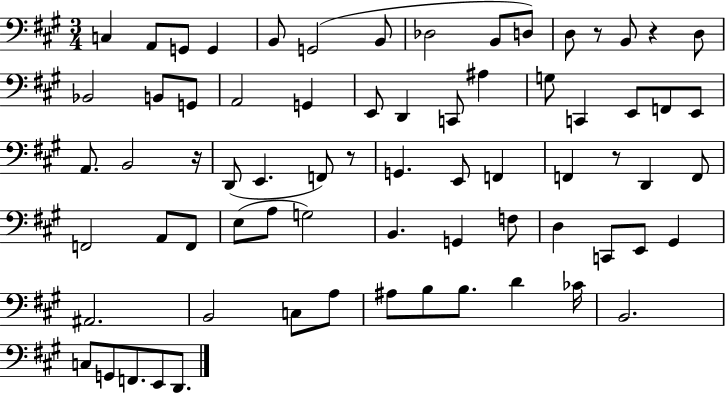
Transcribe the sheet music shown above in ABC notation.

X:1
T:
M:3/4
L:1/8
K:A clef=bass
=C,2 A,, =G,, =G,,2 | B,, (=G,,4 B,, | _D,4 B,, =D,) | D, z B,, z2 D, |
_B,,4 =B,, =G,, | A,,4 =G,,2 | E,, D,,2 =C,, ^A,2 | =G, =C,,2 E,, =F,, E,, |
A,,3/2 B,,4 z/2 | (D,, E,,3 =F,,) z | =G,,3 E,, =F,,2 | =F,,2 z D,,2 =F,, |
=F,,4 A,, =F,, | (E, A, =G,4) | B,,3 =G,,2 =F, | D,2 =C,, E,, G,,2 |
^A,,6 | B,,4 =C, A, | ^A, B, B,3/2 D2 _C/2 | B,,6 |
=C, =G,, =F,,3/2 E,, D,,3/2 |]